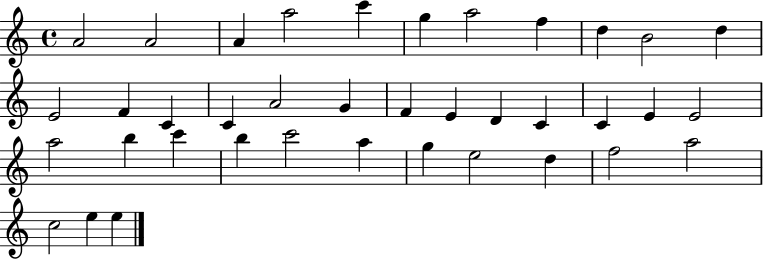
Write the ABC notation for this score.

X:1
T:
M:C
L:1/8
K:C
A4 A4 | A2 a4 c'2 | g2 a4 f2 | d2 B4 d2 |
E4 F2 C2 | C2 A4 G2 | F2 E2 D2 C2 | C2 E2 E4 |
a4 b2 c'2 | b2 c'4 a2 | g2 e4 d2 | f4 a4 |
c4 e2 e2 |]